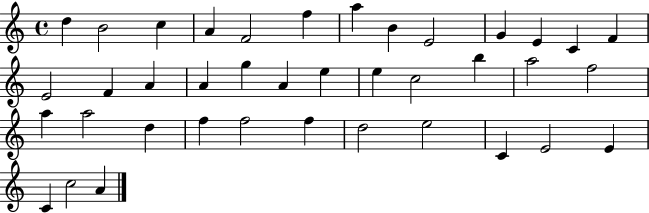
{
  \clef treble
  \time 4/4
  \defaultTimeSignature
  \key c \major
  d''4 b'2 c''4 | a'4 f'2 f''4 | a''4 b'4 e'2 | g'4 e'4 c'4 f'4 | \break e'2 f'4 a'4 | a'4 g''4 a'4 e''4 | e''4 c''2 b''4 | a''2 f''2 | \break a''4 a''2 d''4 | f''4 f''2 f''4 | d''2 e''2 | c'4 e'2 e'4 | \break c'4 c''2 a'4 | \bar "|."
}